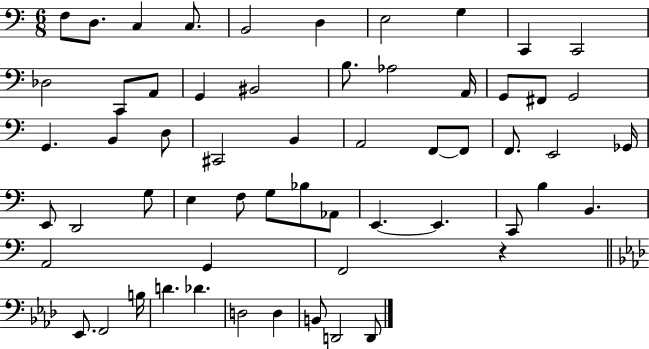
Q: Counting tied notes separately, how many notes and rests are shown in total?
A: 59